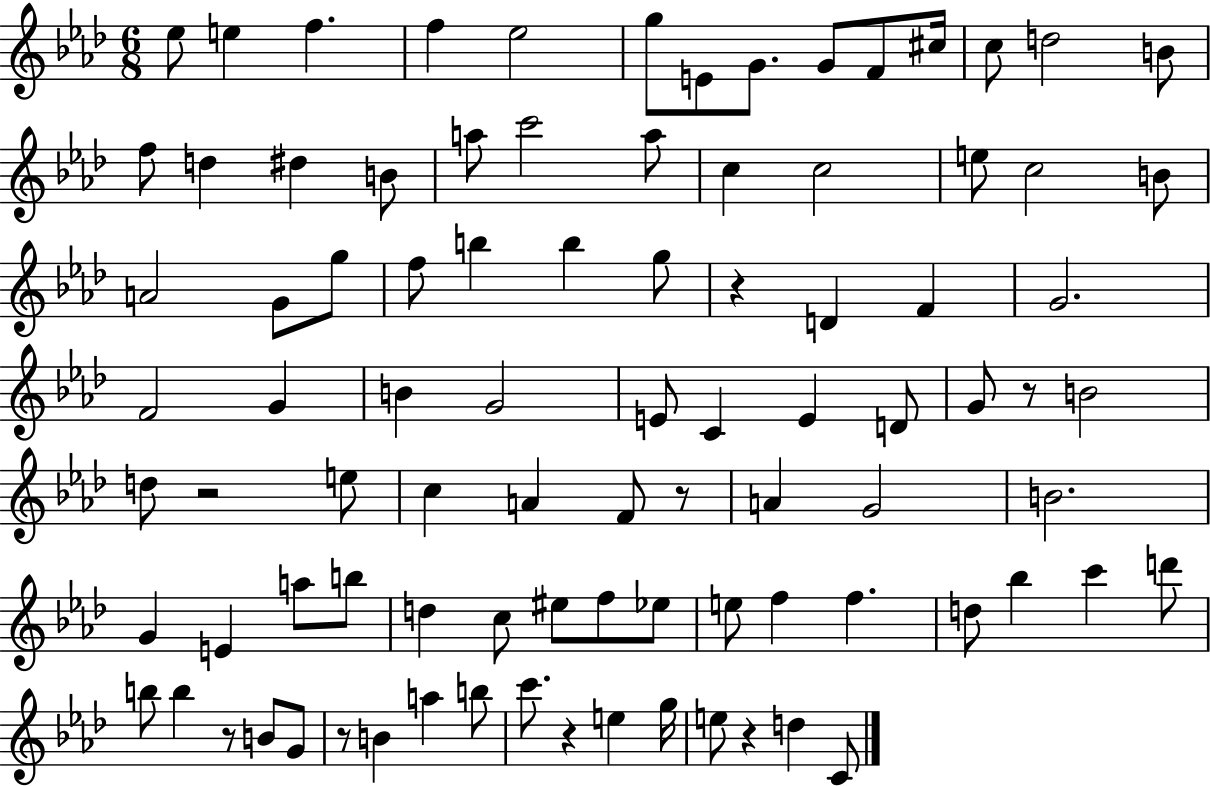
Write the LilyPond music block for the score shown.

{
  \clef treble
  \numericTimeSignature
  \time 6/8
  \key aes \major
  ees''8 e''4 f''4. | f''4 ees''2 | g''8 e'8 g'8. g'8 f'8 cis''16 | c''8 d''2 b'8 | \break f''8 d''4 dis''4 b'8 | a''8 c'''2 a''8 | c''4 c''2 | e''8 c''2 b'8 | \break a'2 g'8 g''8 | f''8 b''4 b''4 g''8 | r4 d'4 f'4 | g'2. | \break f'2 g'4 | b'4 g'2 | e'8 c'4 e'4 d'8 | g'8 r8 b'2 | \break d''8 r2 e''8 | c''4 a'4 f'8 r8 | a'4 g'2 | b'2. | \break g'4 e'4 a''8 b''8 | d''4 c''8 eis''8 f''8 ees''8 | e''8 f''4 f''4. | d''8 bes''4 c'''4 d'''8 | \break b''8 b''4 r8 b'8 g'8 | r8 b'4 a''4 b''8 | c'''8. r4 e''4 g''16 | e''8 r4 d''4 c'8 | \break \bar "|."
}